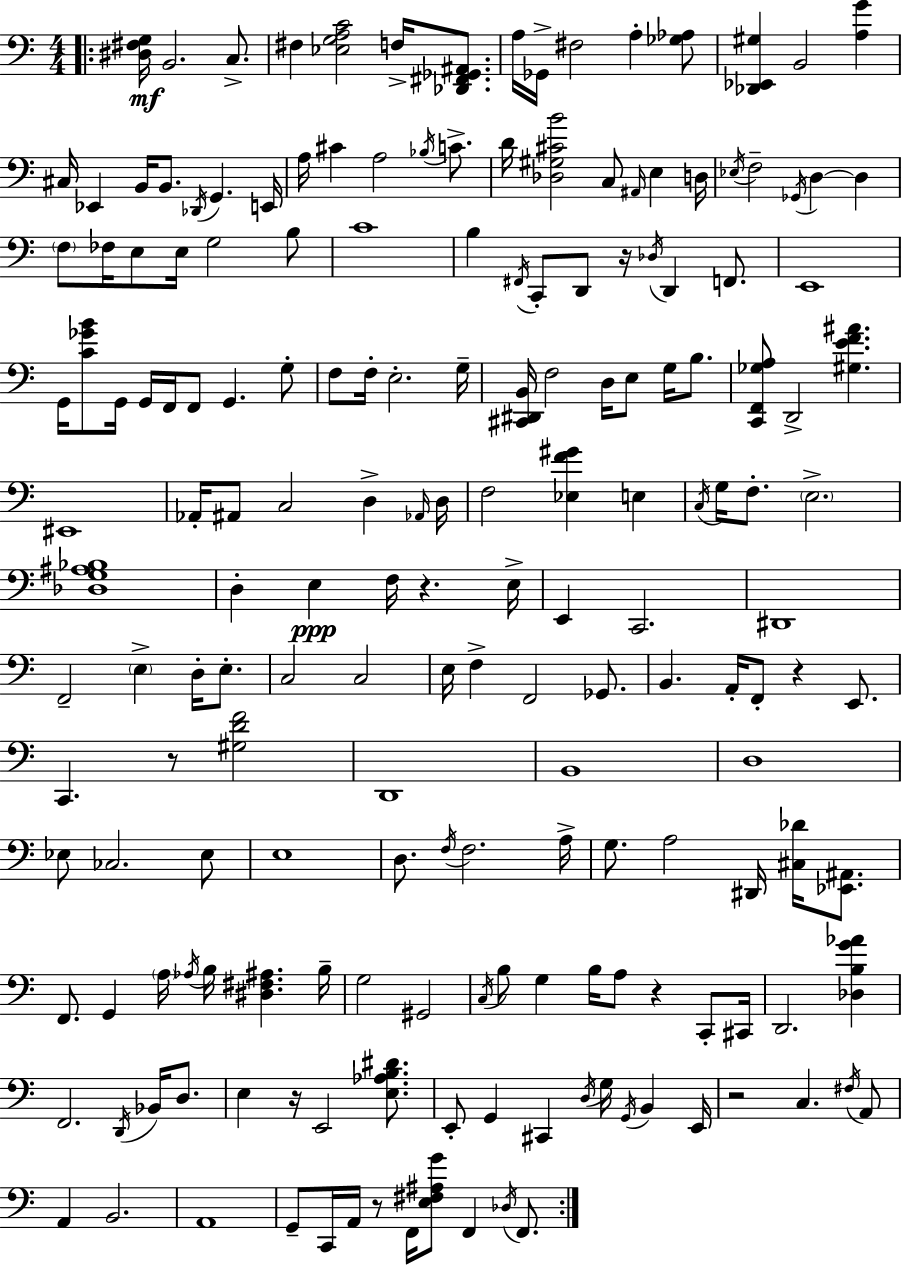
{
  \clef bass
  \numericTimeSignature
  \time 4/4
  \key c \major
  \repeat volta 2 { \bar ".|:" <dis fis g>16\mf b,2. c8.-> | fis4 <ees g a c'>2 f16-> <des, fis, ges, ais,>8. | a16 ges,16-> fis2 a4-. <ges aes>8 | <des, ees, gis>4 b,2 <a g'>4 | \break cis16 ees,4 b,16 b,8. \acciaccatura { des,16 } g,4. e,16 | a16 cis'4 a2 \acciaccatura { bes16 } c'8.-> | d'16 <des gis cis' b'>2 c8 \grace { ais,16 } e4 d16 | \acciaccatura { ees16 } f2-- \acciaccatura { ges,16 } d4~ d4 | \break \parenthesize f8 fes16 e8 e16 g2 b8 | c'1 | b4 \acciaccatura { fis,16 } c,8-. d,8 r16 \acciaccatura { des16 } d,4 f,8. | e,1 | \break g,16 <c' ges' b'>8 g,16 g,16 f,16 f,8 g,4. g8-. | f8 f16-. e2.-. g16-- | <cis, dis, b,>16 f2 d16 e8 g16 b8. | <c, f, ges a>8 d,2-> <gis e' f' ais'>4. | \break eis,1 | aes,16-. ais,8 c2 d4-> \grace { aes,16 } d16 | f2 <ees f' gis'>4 e4 | \acciaccatura { c16 } g16 f8.-. \parenthesize e2.-> | \break <des g ais bes>1 | d4-. e4\ppp f16 r4. e16-> | e,4 c,2. | dis,1 | \break f,2-- \parenthesize e4-> d16-. e8.-. | c2 c2 | e16 f4-> f,2 ges,8. | b,4. a,16-. f,8-. r4 e,8. | \break c,4. r8 <gis d' f'>2 | d,1 | b,1 | d1 | \break ees8 ces2. ees8 | e1 | d8. \acciaccatura { f16 } f2. a16-> | g8. a2 dis,16 <cis des'>16 <ees, ais,>8. | \break f,8. g,4 \parenthesize a16 \acciaccatura { aes16 } b16 <dis fis ais>4. b16-- | g2 gis,2 | \acciaccatura { c16 } b8 g4 b16 a8 r4 c,8-. cis,16 | d,2. <des b g' aes'>4 | \break f,2. \acciaccatura { d,16 } bes,16 d8. | e4 r16 e,2 <e aes b dis'>8. | e,8-. g,4 cis,4 \acciaccatura { d16 } g16 \acciaccatura { g,16 } b,4 e,16 | r2 c4. \acciaccatura { fis16 } a,8 | \break a,4 b,2. | a,1 | g,8-- c,16 a,16 r8 f,16 <e fis ais g'>8 f,4 \acciaccatura { des16 } f,8. | }
}